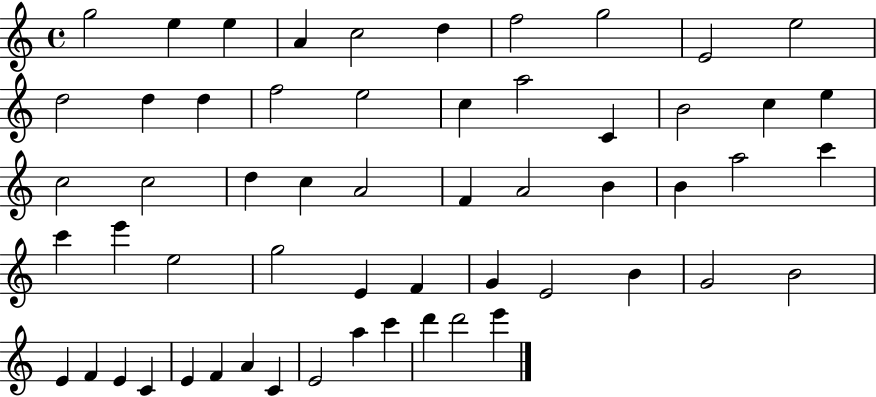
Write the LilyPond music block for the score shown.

{
  \clef treble
  \time 4/4
  \defaultTimeSignature
  \key c \major
  g''2 e''4 e''4 | a'4 c''2 d''4 | f''2 g''2 | e'2 e''2 | \break d''2 d''4 d''4 | f''2 e''2 | c''4 a''2 c'4 | b'2 c''4 e''4 | \break c''2 c''2 | d''4 c''4 a'2 | f'4 a'2 b'4 | b'4 a''2 c'''4 | \break c'''4 e'''4 e''2 | g''2 e'4 f'4 | g'4 e'2 b'4 | g'2 b'2 | \break e'4 f'4 e'4 c'4 | e'4 f'4 a'4 c'4 | e'2 a''4 c'''4 | d'''4 d'''2 e'''4 | \break \bar "|."
}